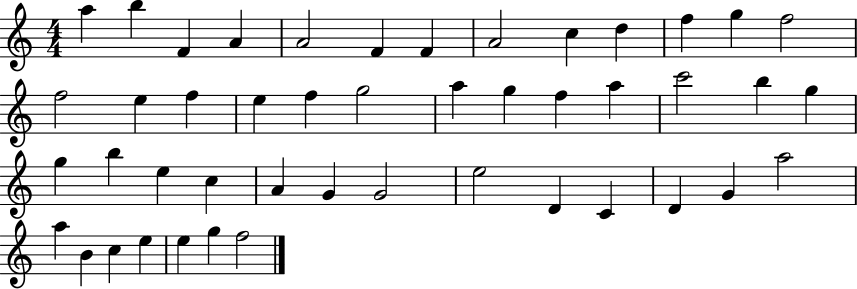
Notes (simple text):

A5/q B5/q F4/q A4/q A4/h F4/q F4/q A4/h C5/q D5/q F5/q G5/q F5/h F5/h E5/q F5/q E5/q F5/q G5/h A5/q G5/q F5/q A5/q C6/h B5/q G5/q G5/q B5/q E5/q C5/q A4/q G4/q G4/h E5/h D4/q C4/q D4/q G4/q A5/h A5/q B4/q C5/q E5/q E5/q G5/q F5/h